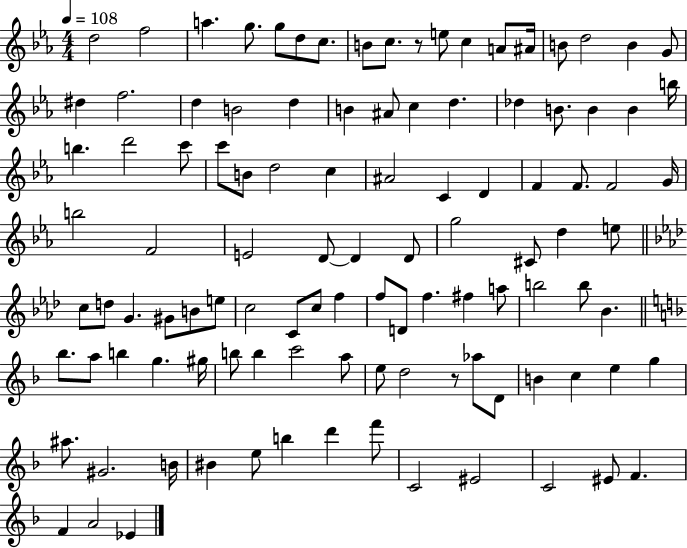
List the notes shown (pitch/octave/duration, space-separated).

D5/h F5/h A5/q. G5/e. G5/e D5/e C5/e. B4/e C5/e. R/e E5/e C5/q A4/e A#4/s B4/e D5/h B4/q G4/e D#5/q F5/h. D5/q B4/h D5/q B4/q A#4/e C5/q D5/q. Db5/q B4/e. B4/q B4/q B5/s B5/q. D6/h C6/e C6/e B4/e D5/h C5/q A#4/h C4/q D4/q F4/q F4/e. F4/h G4/s B5/h F4/h E4/h D4/e D4/q D4/e G5/h C#4/e D5/q E5/e C5/e D5/e G4/q. G#4/e B4/e E5/e C5/h C4/e C5/e F5/q F5/e D4/e F5/q. F#5/q A5/e B5/h B5/e Bb4/q. Bb5/e. A5/e B5/q G5/q. G#5/s B5/e B5/q C6/h A5/e E5/e D5/h R/e Ab5/e D4/e B4/q C5/q E5/q G5/q A#5/e. G#4/h. B4/s B#4/q E5/e B5/q D6/q F6/e C4/h E#4/h C4/h E#4/e F4/q. F4/q A4/h Eb4/q